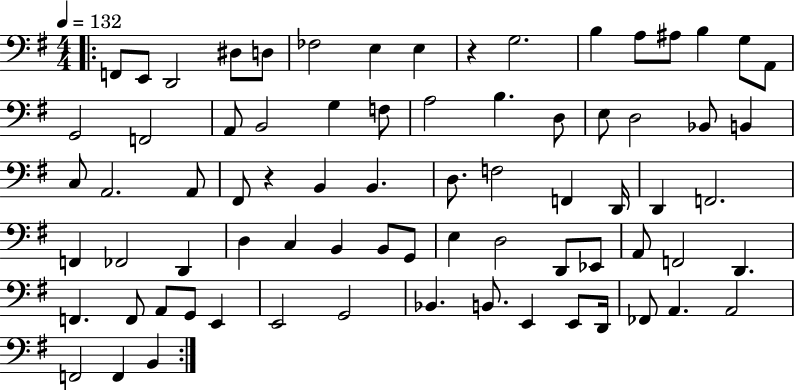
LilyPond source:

{
  \clef bass
  \numericTimeSignature
  \time 4/4
  \key g \major
  \tempo 4 = 132
  \repeat volta 2 { \bar ".|:" f,8 e,8 d,2 dis8 d8 | fes2 e4 e4 | r4 g2. | b4 a8 ais8 b4 g8 a,8 | \break g,2 f,2 | a,8 b,2 g4 f8 | a2 b4. d8 | e8 d2 bes,8 b,4 | \break c8 a,2. a,8 | fis,8 r4 b,4 b,4. | d8. f2 f,4 d,16 | d,4 f,2. | \break f,4 fes,2 d,4 | d4 c4 b,4 b,8 g,8 | e4 d2 d,8 ees,8 | a,8 f,2 d,4. | \break f,4. f,8 a,8 g,8 e,4 | e,2 g,2 | bes,4. b,8. e,4 e,8 d,16 | fes,8 a,4. a,2 | \break f,2 f,4 b,4 | }
}